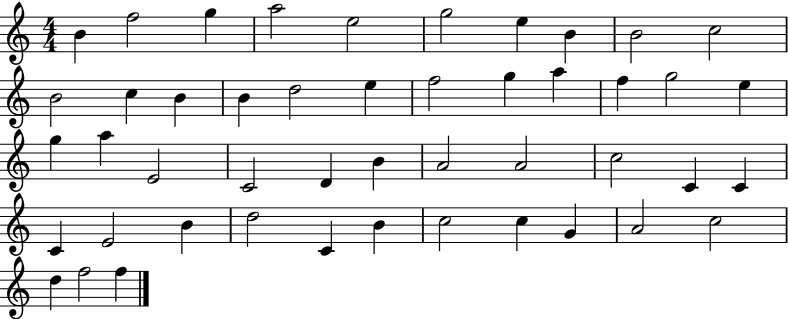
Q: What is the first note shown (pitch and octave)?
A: B4